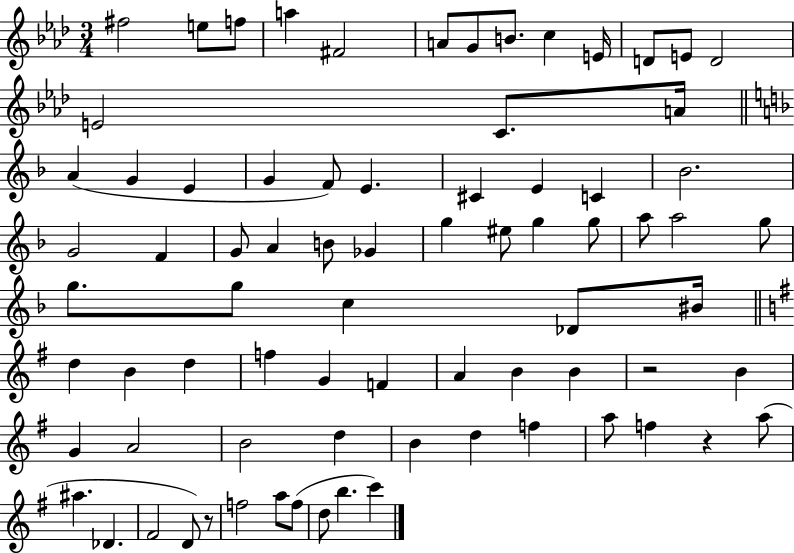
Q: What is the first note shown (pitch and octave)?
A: F#5